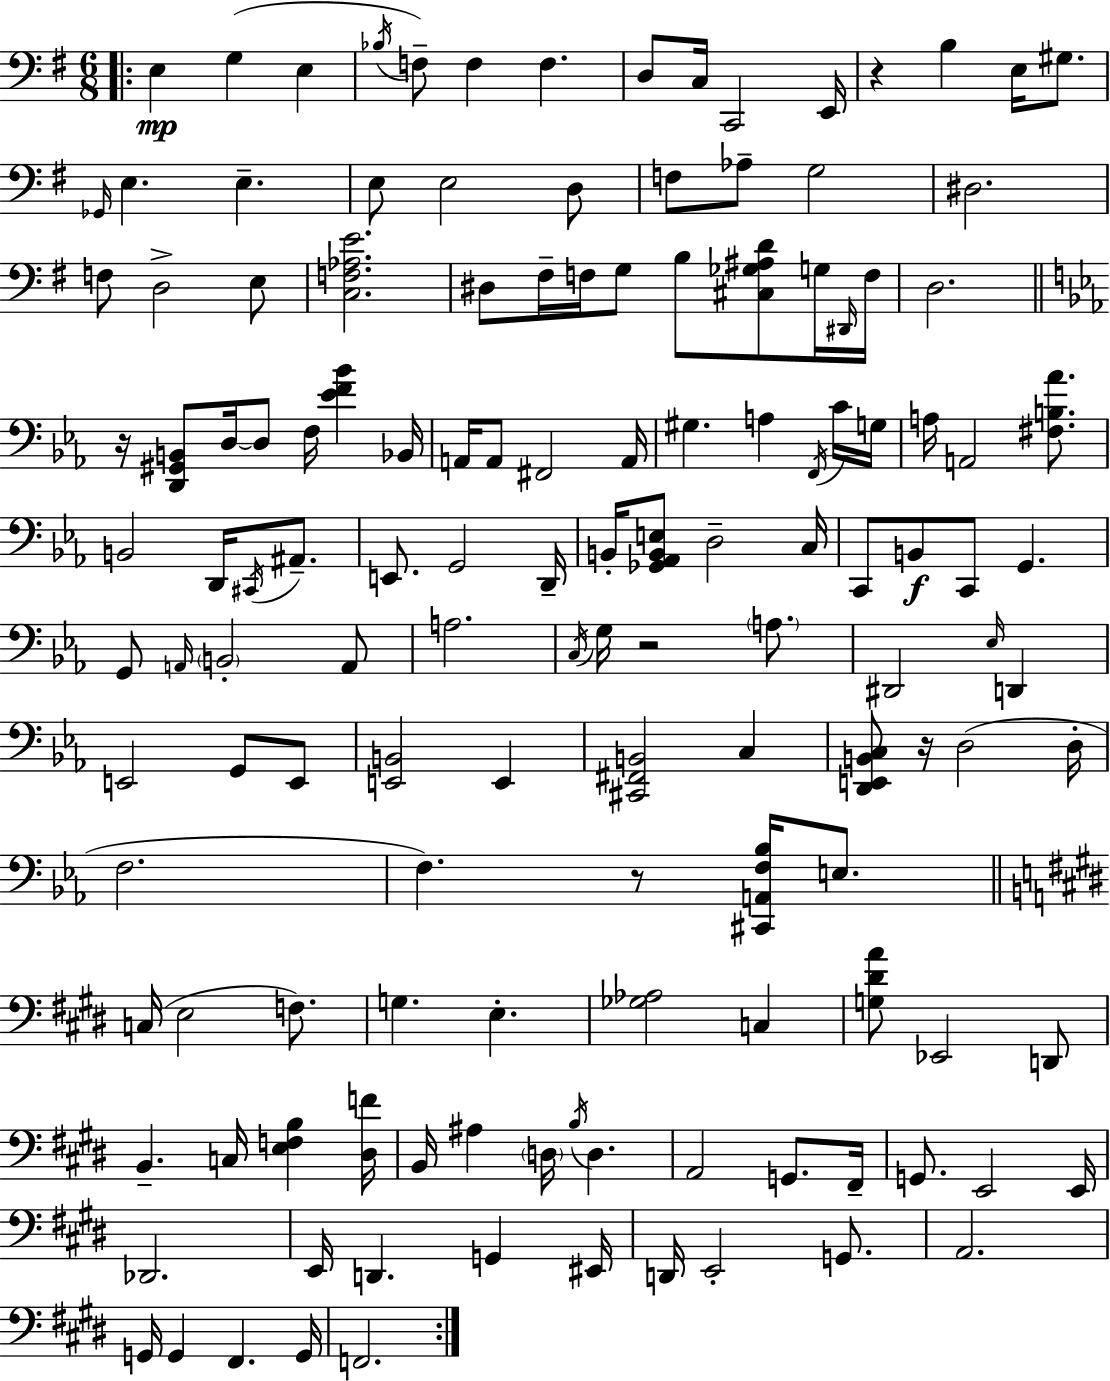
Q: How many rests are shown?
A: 5